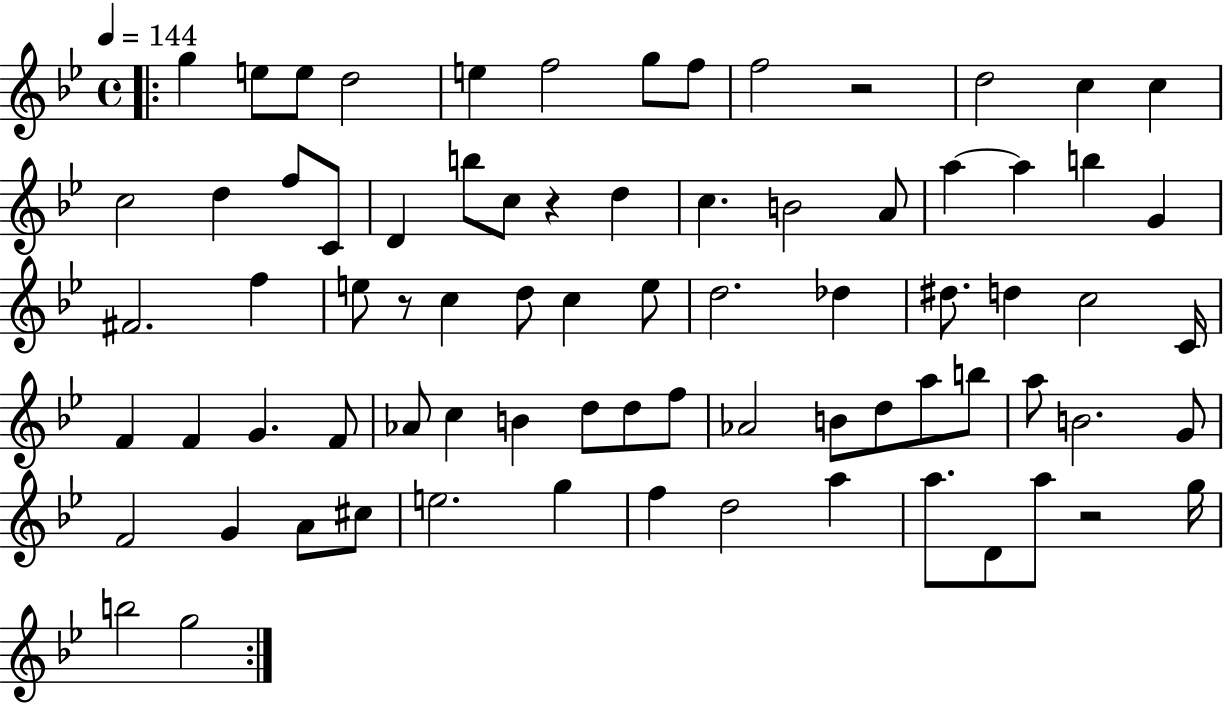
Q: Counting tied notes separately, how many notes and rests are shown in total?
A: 77